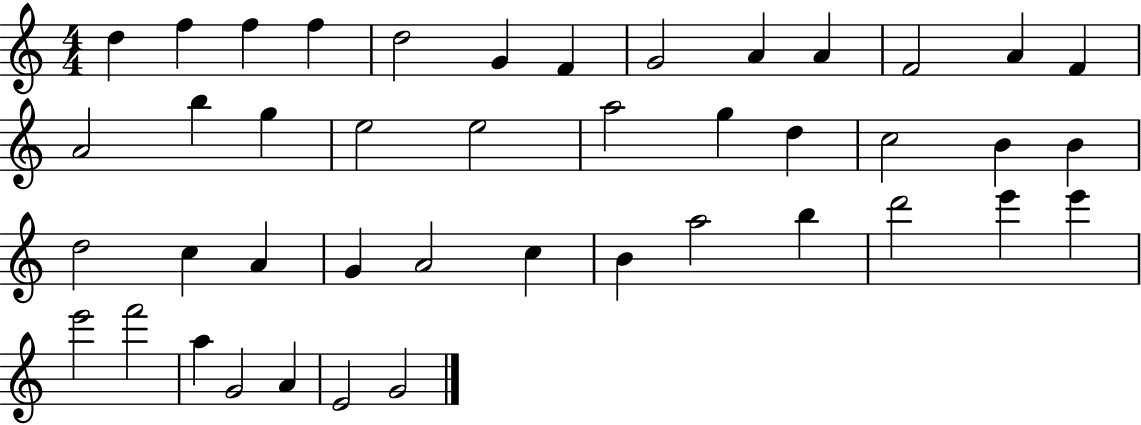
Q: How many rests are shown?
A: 0